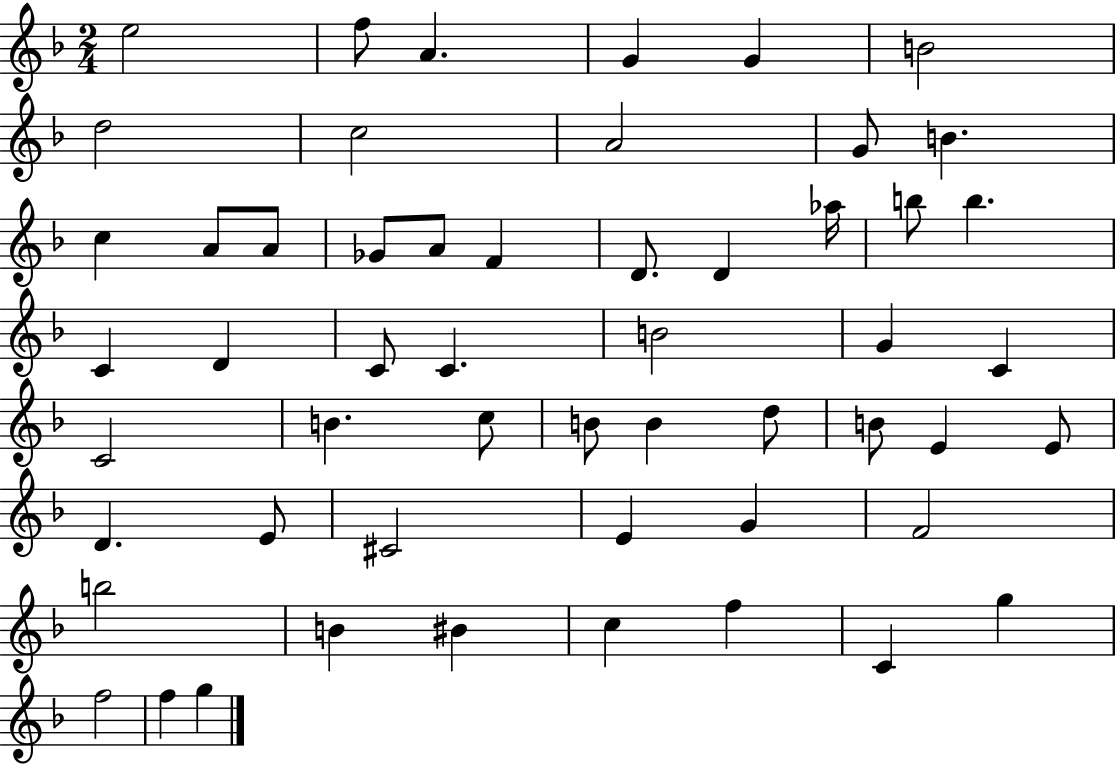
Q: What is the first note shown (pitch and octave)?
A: E5